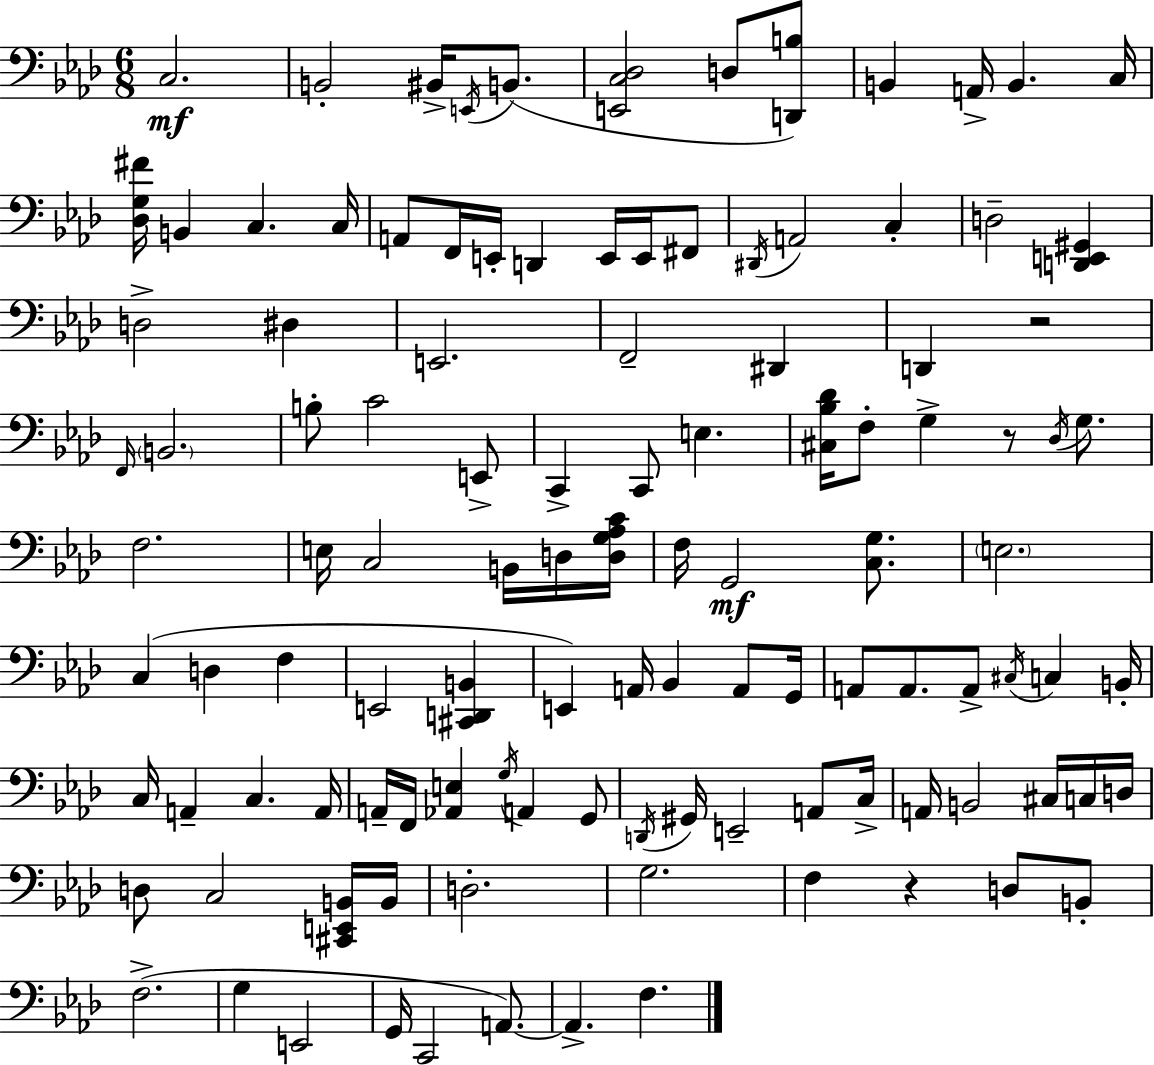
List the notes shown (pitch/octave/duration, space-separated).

C3/h. B2/h B#2/s {E2/s} B2/e. [E2,C3,Db3]/h D3/e [D2,B3]/e B2/q A2/s B2/q. C3/s [Db3,G3,F#4]/s B2/q C3/q. C3/s A2/e F2/s E2/s D2/q E2/s E2/s F#2/e {D#2/s} A2/h C3/q D3/h [D2,E2,G#2]/q D3/h D#3/q E2/h. F2/h D#2/q D2/q R/h {F2/s} B2/h. B3/e C4/h E2/e C2/q C2/e E3/q. [C#3,Bb3,Db4]/s F3/e G3/q R/e {Db3/s} G3/e. F3/h. E3/s C3/h B2/s D3/s [D3,G3,Ab3,C4]/s F3/s G2/h [C3,G3]/e. E3/h. C3/q D3/q F3/q E2/h [C#2,D2,B2]/q E2/q A2/s Bb2/q A2/e G2/s A2/e A2/e. A2/e {C#3/s} C3/q B2/s C3/s A2/q C3/q. A2/s A2/s F2/s [Ab2,E3]/q {G3/s} A2/q G2/e {D2/s} G#2/s E2/h A2/e C3/s A2/s B2/h C#3/s C3/s D3/s D3/e C3/h [C#2,E2,B2]/s B2/s D3/h. G3/h. F3/q R/q D3/e B2/e F3/h. G3/q E2/h G2/s C2/h A2/e. A2/q. F3/q.